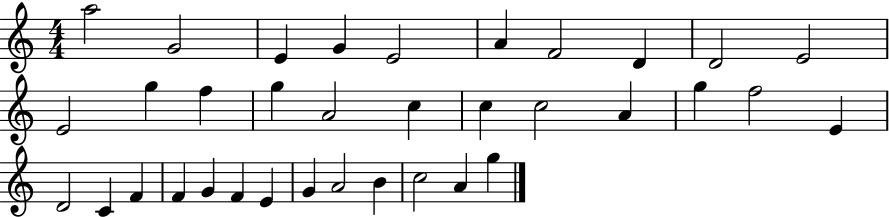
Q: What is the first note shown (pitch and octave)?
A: A5